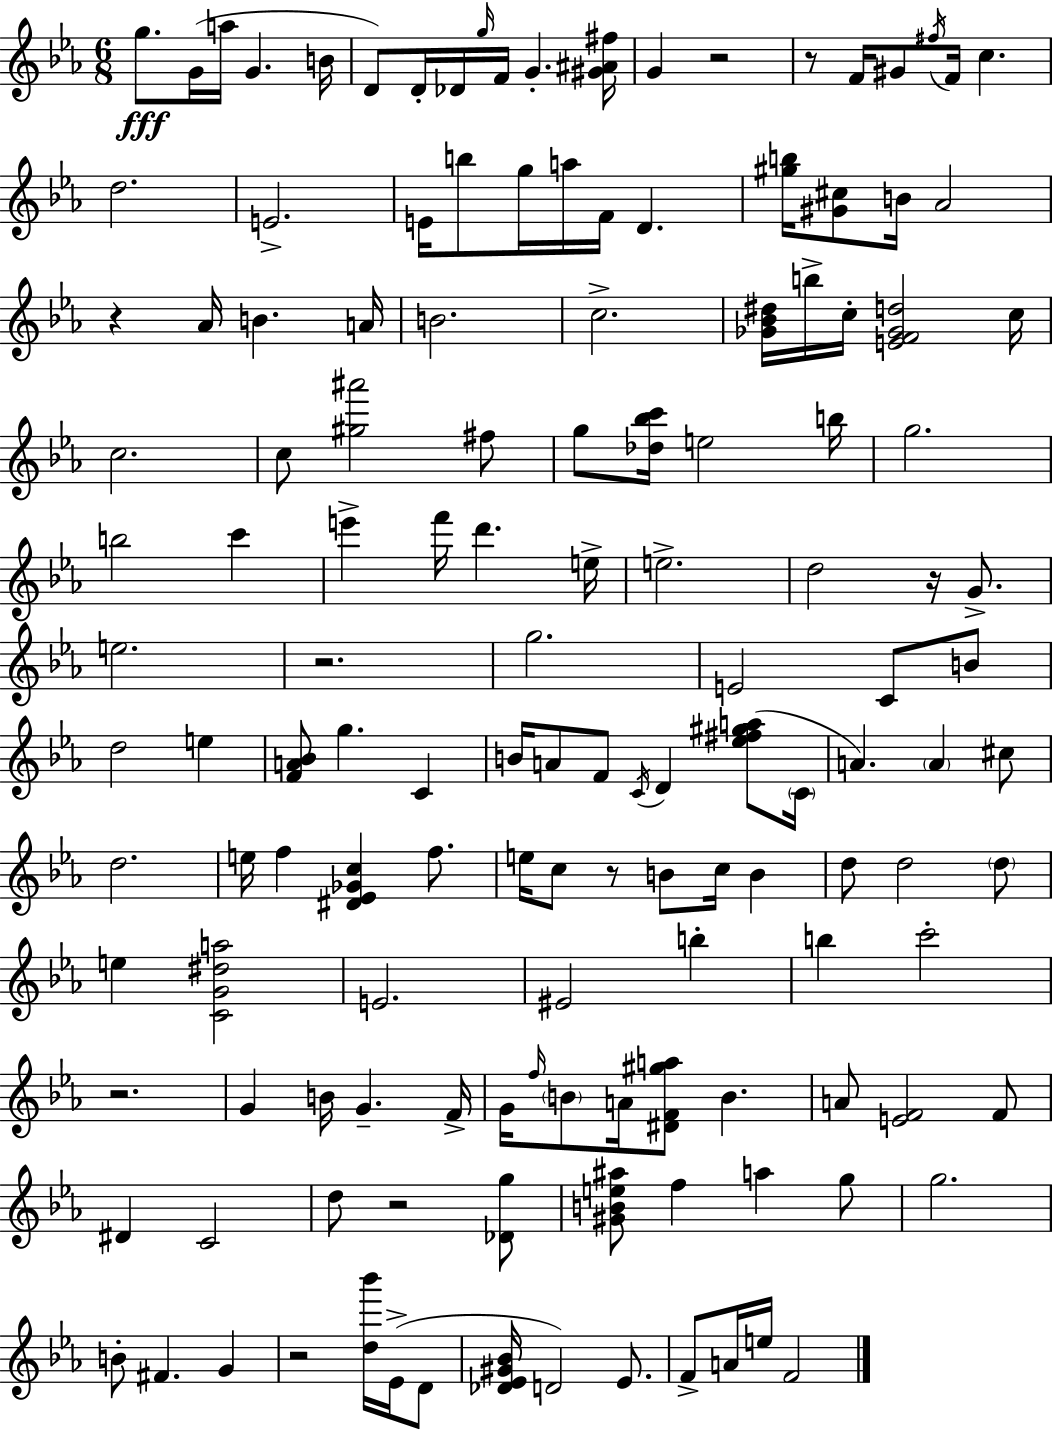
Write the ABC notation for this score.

X:1
T:
M:6/8
L:1/8
K:Eb
!fff!g3/2 (G/2 =a/2 G3 =B/2 | D) .D/2 _D/2 {g/2} F/2 .G3 [^G^A^f]/2 | G2 z4 | z F/2 ^G {/^f/2} =F/2 c3 |
d6 | !accent!=E6 | =E/2 =b g/2 =a/2 F/2 D3 | [^g=b]/2 [^G^c] =B/2 A4 |
z2 A/2 =B3 =A/2 | =B6 | !accent!c6 | [_GB^d]/2 !accent!=b/2 .c/2 [=EF_G=d]4 c/2 |
c6 | c [^g^a']4 ^f | g [_dbc']/2 =e4 =b/2 | g6 |
=b4 c'2 | !accent!=e'2 f'/2 d'3 !accent!=e/2 | !accent!=e6 | d4 z/2 !accent!G3/2 |
=e6 | z6 | g6 | =E4 C =B |
d4 =e2 | [F=AB] g3 C2 | =B/2 =A F {/C/2} D2 ([e^f^g=a] C/2 | =A3) =A2 ^c |
d6 | =e/2 f2 [^D_E_Gc]2 f3/2 | =e/2 c z =B c/2 =B2 | d d4 d |
=e2 [CG^d=a]4 | =E6 | ^E4 .=b2 | =b2 .c'4 |
z6 | G2 =B/2 !tenuto!G3 !accent!F/2 | G/2 {f/2} =B =A/2 [^DF^g=a] =B3 | =A [=EF]4 F |
^D2 C4 | d z4 [_Dg] | [^G=B=e^a] f2 =a2 =g | g6 |
.=B ^F3 G2 | z4 [db']/2 (!accent!E/2 D | [_DE^GB]/2 =D4) E3/2 | !accent!F =A/2 =e/2 F4 |]